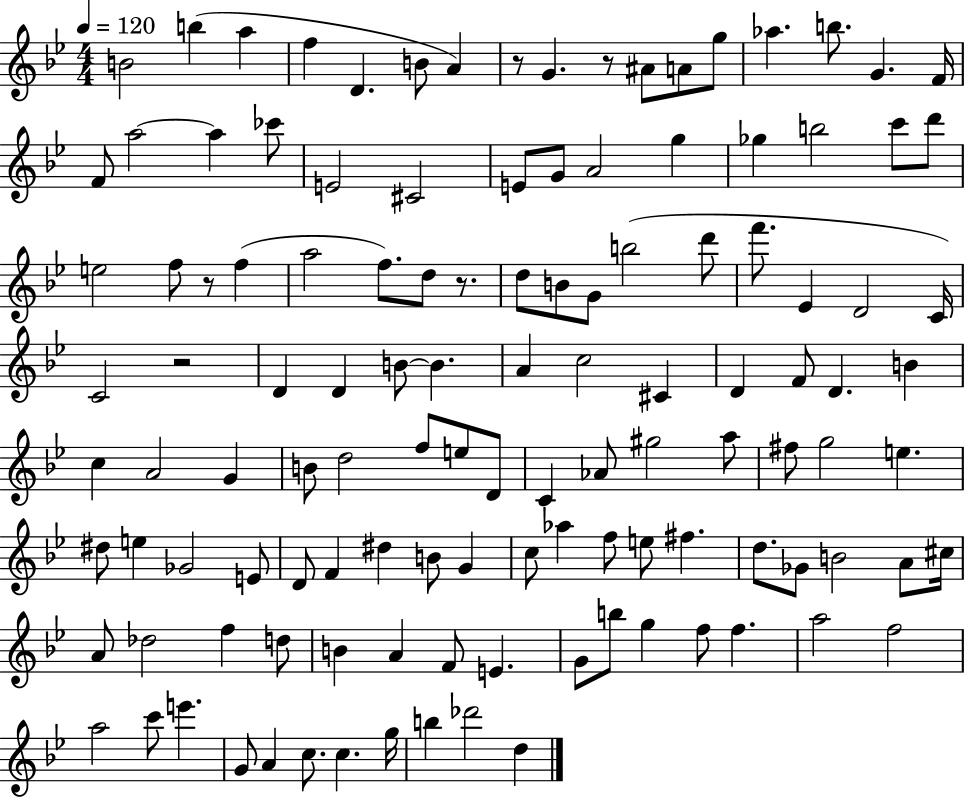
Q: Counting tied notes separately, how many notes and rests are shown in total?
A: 121